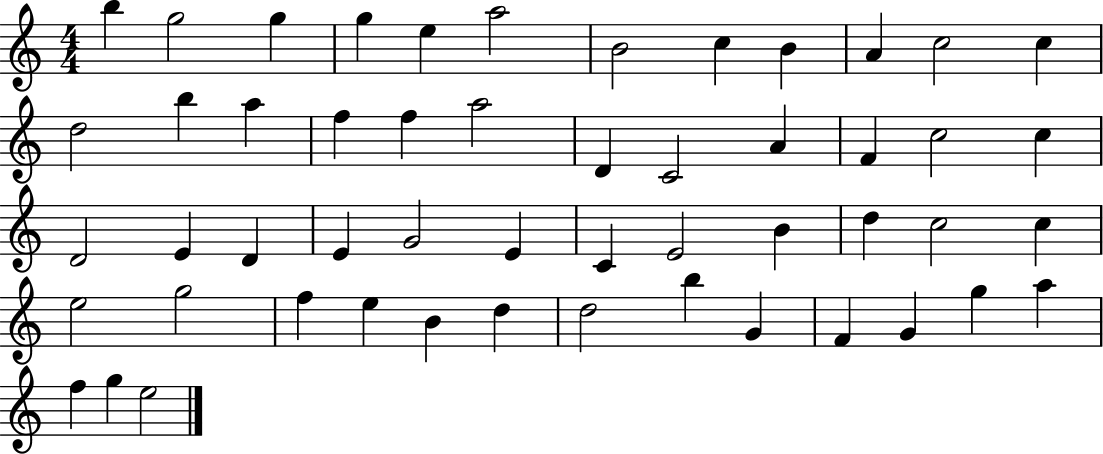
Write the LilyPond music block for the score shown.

{
  \clef treble
  \numericTimeSignature
  \time 4/4
  \key c \major
  b''4 g''2 g''4 | g''4 e''4 a''2 | b'2 c''4 b'4 | a'4 c''2 c''4 | \break d''2 b''4 a''4 | f''4 f''4 a''2 | d'4 c'2 a'4 | f'4 c''2 c''4 | \break d'2 e'4 d'4 | e'4 g'2 e'4 | c'4 e'2 b'4 | d''4 c''2 c''4 | \break e''2 g''2 | f''4 e''4 b'4 d''4 | d''2 b''4 g'4 | f'4 g'4 g''4 a''4 | \break f''4 g''4 e''2 | \bar "|."
}